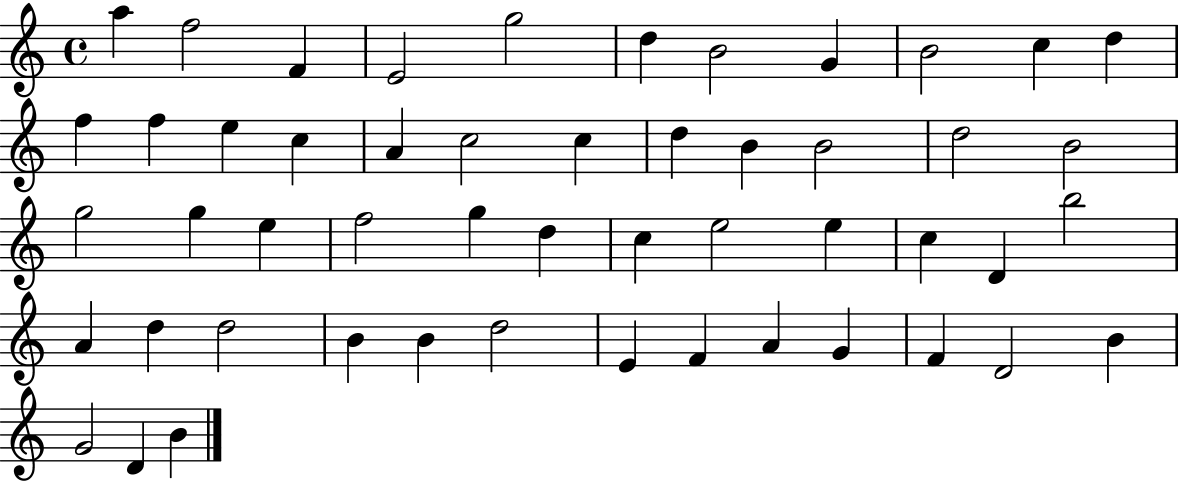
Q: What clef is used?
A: treble